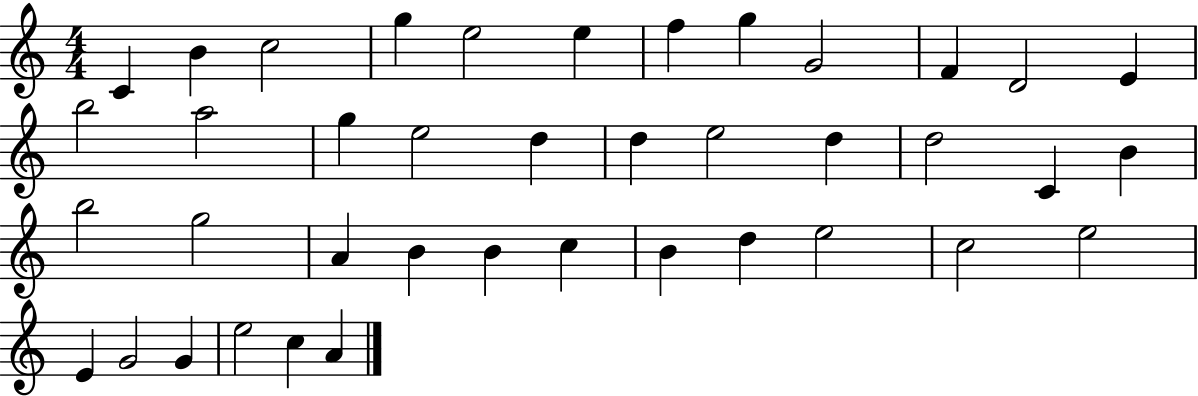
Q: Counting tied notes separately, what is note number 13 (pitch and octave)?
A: B5